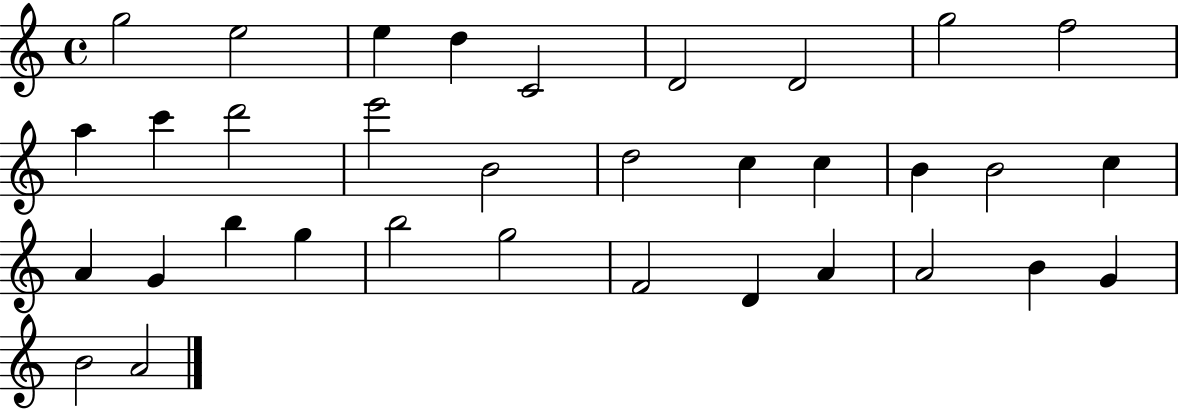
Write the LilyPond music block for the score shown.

{
  \clef treble
  \time 4/4
  \defaultTimeSignature
  \key c \major
  g''2 e''2 | e''4 d''4 c'2 | d'2 d'2 | g''2 f''2 | \break a''4 c'''4 d'''2 | e'''2 b'2 | d''2 c''4 c''4 | b'4 b'2 c''4 | \break a'4 g'4 b''4 g''4 | b''2 g''2 | f'2 d'4 a'4 | a'2 b'4 g'4 | \break b'2 a'2 | \bar "|."
}